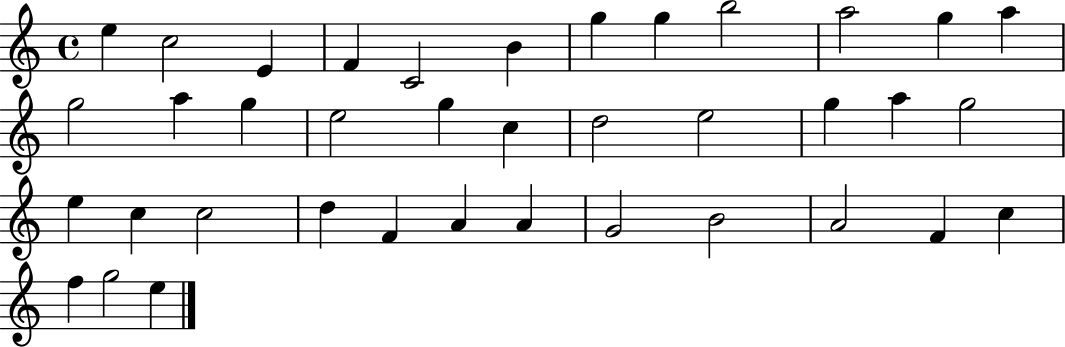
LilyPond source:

{
  \clef treble
  \time 4/4
  \defaultTimeSignature
  \key c \major
  e''4 c''2 e'4 | f'4 c'2 b'4 | g''4 g''4 b''2 | a''2 g''4 a''4 | \break g''2 a''4 g''4 | e''2 g''4 c''4 | d''2 e''2 | g''4 a''4 g''2 | \break e''4 c''4 c''2 | d''4 f'4 a'4 a'4 | g'2 b'2 | a'2 f'4 c''4 | \break f''4 g''2 e''4 | \bar "|."
}